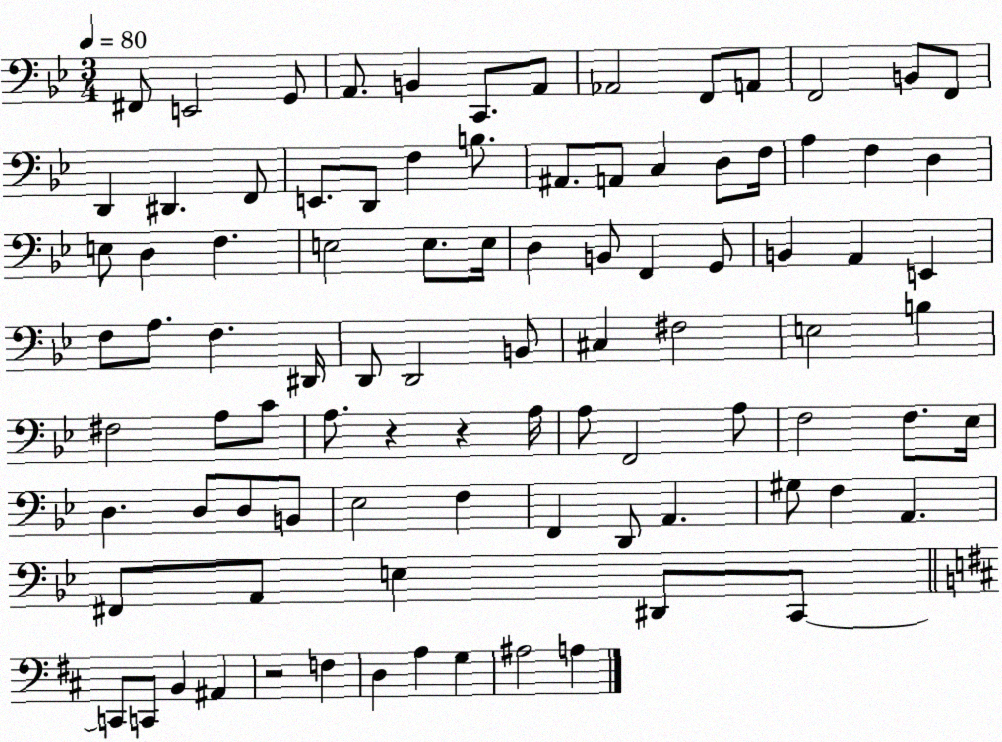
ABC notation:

X:1
T:
M:3/4
L:1/8
Q:1/4=80
K:Bb clef=bass
^F,, =E,,4 G,, | A,,3/2 =B,,2 C,,3/2 A,, | _A,,4 F,, =A,, | F,,4 =B,, F,, |
D,,2 ^D,,3 F,, | =E,,3/2 D,, F,2 =B,3/2 | ^A,,3/2 =A,, C,2 D, F,/2 | A,2 F,2 D,2 |
=E, D,2 F,3 | =E,4 =E,3/2 =E,/2 | D,2 =B,, F,,2 G,, | =B,,2 A,,2 =E,,2 |
F, A,3/2 F,3 ^D,,/2 | D,, D,,4 =B,, | ^C,2 ^F,4 | =E,4 =B,2 |
^F,4 A, C | A,3/2 z2 z2 A,/2 | A, F,,4 A, | F,4 F,3/2 E,/2 |
D,3 D, D, =B,, | E,4 F,2 | F,,2 D,, A,,3 | ^G, F,2 A,,3 |
^F,, A,, =E,2 ^D,, C,,- ||
K:Bm clef=bass
=C,, =C,, B,,2 ^A,,2 | z4 =F,2 | D,2 A,2 G,2 | ^A,4 =A,2 |]